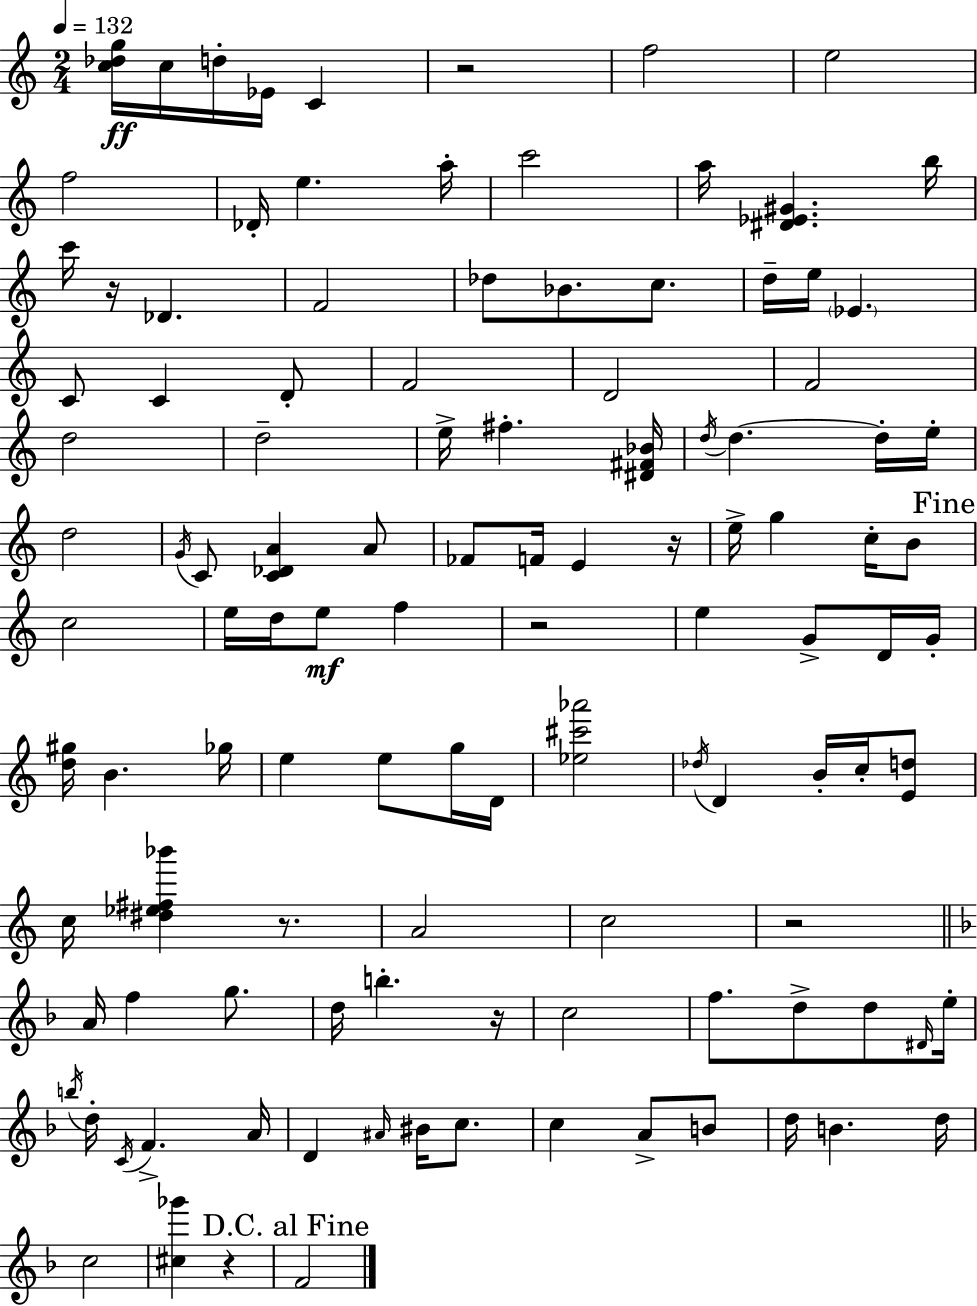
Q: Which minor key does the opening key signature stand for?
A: A minor